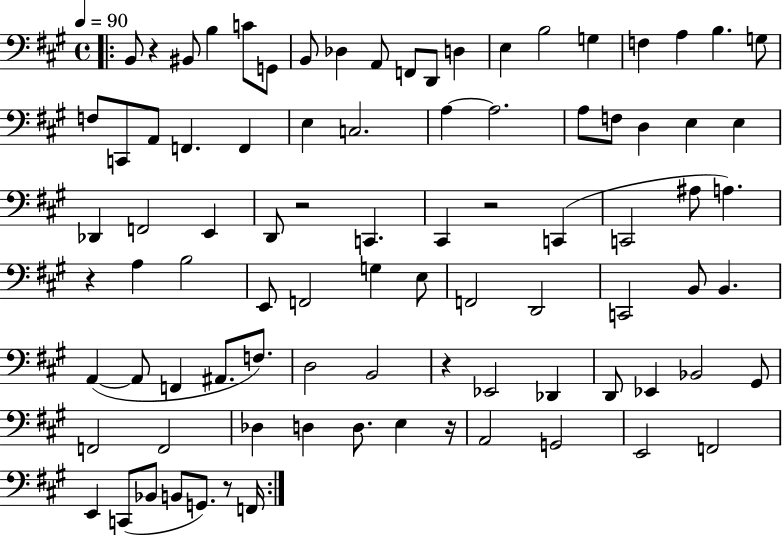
{
  \clef bass
  \time 4/4
  \defaultTimeSignature
  \key a \major
  \tempo 4 = 90
  \repeat volta 2 { \bar ".|:" b,8 r4 bis,8 b4 c'8 g,8 | b,8 des4 a,8 f,8 d,8 d4 | e4 b2 g4 | f4 a4 b4. g8 | \break f8 c,8 a,8 f,4. f,4 | e4 c2. | a4~ a2. | a8 f8 d4 e4 e4 | \break des,4 f,2 e,4 | d,8 r2 c,4. | cis,4 r2 c,4( | c,2 ais8 a4.) | \break r4 a4 b2 | e,8 f,2 g4 e8 | f,2 d,2 | c,2 b,8 b,4. | \break a,4~( a,8 f,4 ais,8. f8.) | d2 b,2 | r4 ees,2 des,4 | d,8 ees,4 bes,2 gis,8 | \break f,2 f,2 | des4 d4 d8. e4 r16 | a,2 g,2 | e,2 f,2 | \break e,4 c,8( bes,8 b,8 g,8.) r8 f,16 | }
}